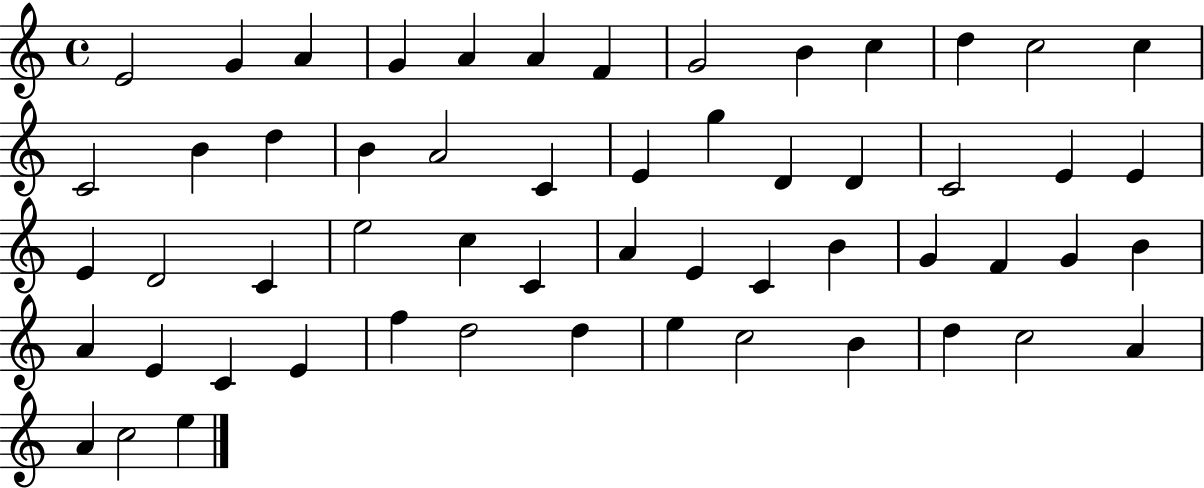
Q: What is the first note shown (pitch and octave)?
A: E4